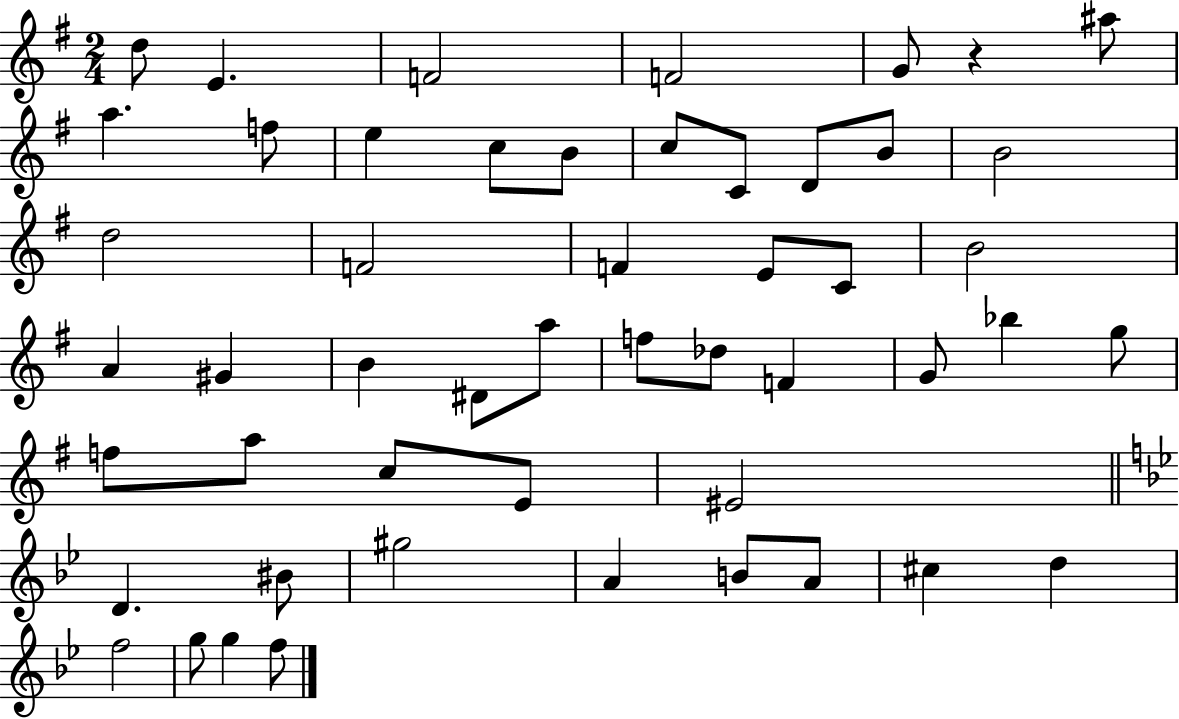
X:1
T:
M:2/4
L:1/8
K:G
d E3 | =F4 | =F4 | G z2 ^a |
a3 =f | e2 c B | c C D B | B4 |
d4 | =F4 | =F2 E C | B4 |
A2 ^G2 | B2 ^D a | =f _d =F2 | G _b2 g |
=f a c E | ^E4 ||
K:Gm
D3 ^B | ^g4 | A2 =B A | ^c2 d2 |
f4 | g g2 f |]